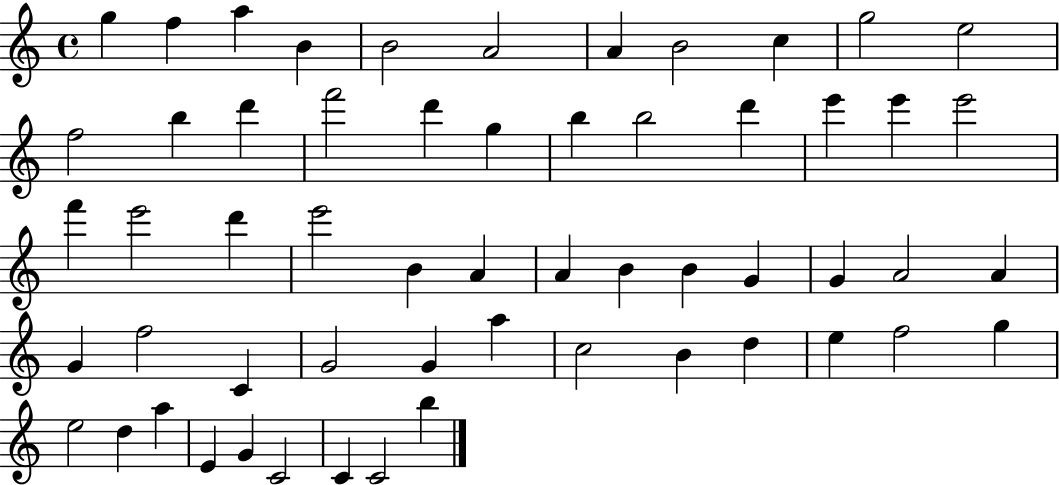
X:1
T:
M:C
L:1/8
K:C
g2 f2 a2 B2 | B4 A4 | A2 B4 c2 | g4 e4 |
f4 b2 d'2 | f'4 d'2 g2 | b2 b4 d'2 | e'2 e'2 e'4 |
f'2 e'4 d'2 | e'4 B2 A2 | A2 B2 B2 G2 | G2 A4 A2 |
G2 f4 C2 | G4 G2 a2 | c4 B2 d2 | e2 f4 g2 |
e4 d2 a2 | E2 G2 C4 | C2 C4 b2 |]